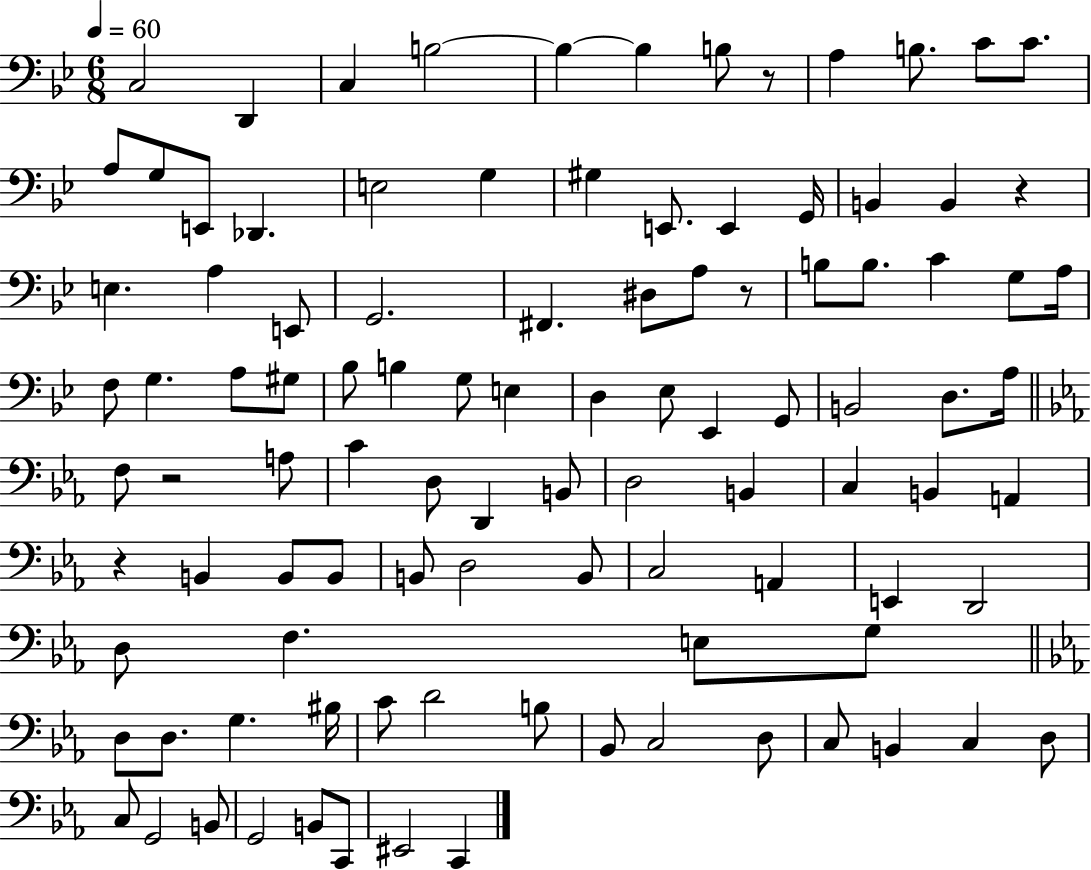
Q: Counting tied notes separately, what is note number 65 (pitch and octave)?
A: B2